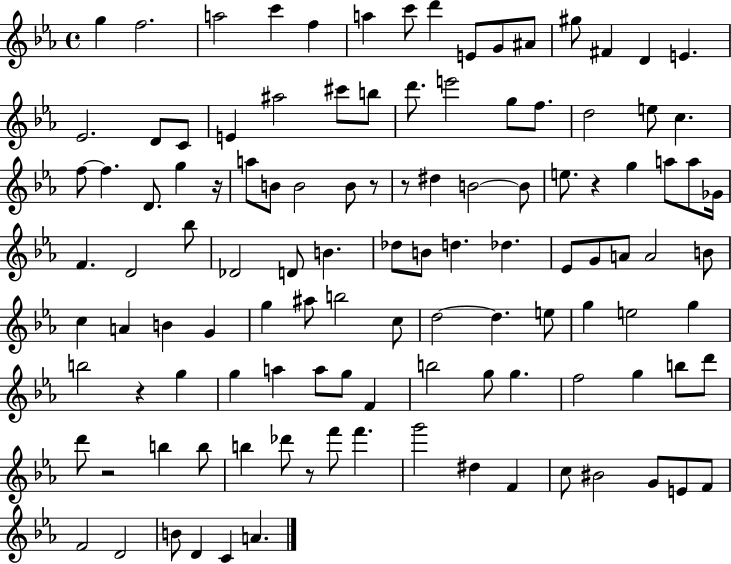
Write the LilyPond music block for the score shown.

{
  \clef treble
  \time 4/4
  \defaultTimeSignature
  \key ees \major
  g''4 f''2. | a''2 c'''4 f''4 | a''4 c'''8 d'''4 e'8 g'8 ais'8 | gis''8 fis'4 d'4 e'4. | \break ees'2. d'8 c'8 | e'4 ais''2 cis'''8 b''8 | d'''8. e'''2 g''8 f''8. | d''2 e''8 c''4. | \break f''8~ f''4. d'8. g''4 r16 | a''8 b'8 b'2 b'8 r8 | r8 dis''4 b'2~ b'8 | e''8. r4 g''4 a''8 a''8 ges'16 | \break f'4. d'2 bes''8 | des'2 d'8 b'4. | des''8 b'8 d''4. des''4. | ees'8 g'8 a'8 a'2 b'8 | \break c''4 a'4 b'4 g'4 | g''4 ais''8 b''2 c''8 | d''2~ d''4. e''8 | g''4 e''2 g''4 | \break b''2 r4 g''4 | g''4 a''4 a''8 g''8 f'4 | b''2 g''8 g''4. | f''2 g''4 b''8 d'''8 | \break d'''8 r2 b''4 b''8 | b''4 des'''8 r8 f'''8 f'''4. | g'''2 dis''4 f'4 | c''8 bis'2 g'8 e'8 f'8 | \break f'2 d'2 | b'8 d'4 c'4 a'4. | \bar "|."
}